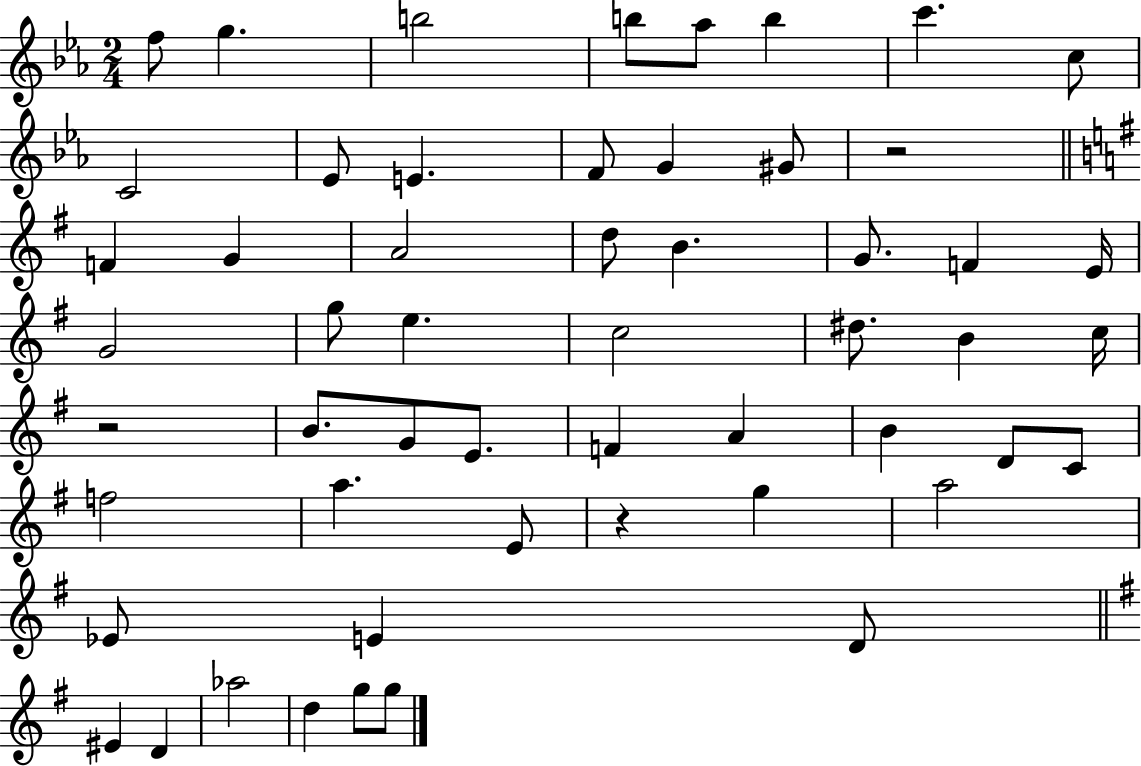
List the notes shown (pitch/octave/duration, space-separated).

F5/e G5/q. B5/h B5/e Ab5/e B5/q C6/q. C5/e C4/h Eb4/e E4/q. F4/e G4/q G#4/e R/h F4/q G4/q A4/h D5/e B4/q. G4/e. F4/q E4/s G4/h G5/e E5/q. C5/h D#5/e. B4/q C5/s R/h B4/e. G4/e E4/e. F4/q A4/q B4/q D4/e C4/e F5/h A5/q. E4/e R/q G5/q A5/h Eb4/e E4/q D4/e E#4/q D4/q Ab5/h D5/q G5/e G5/e